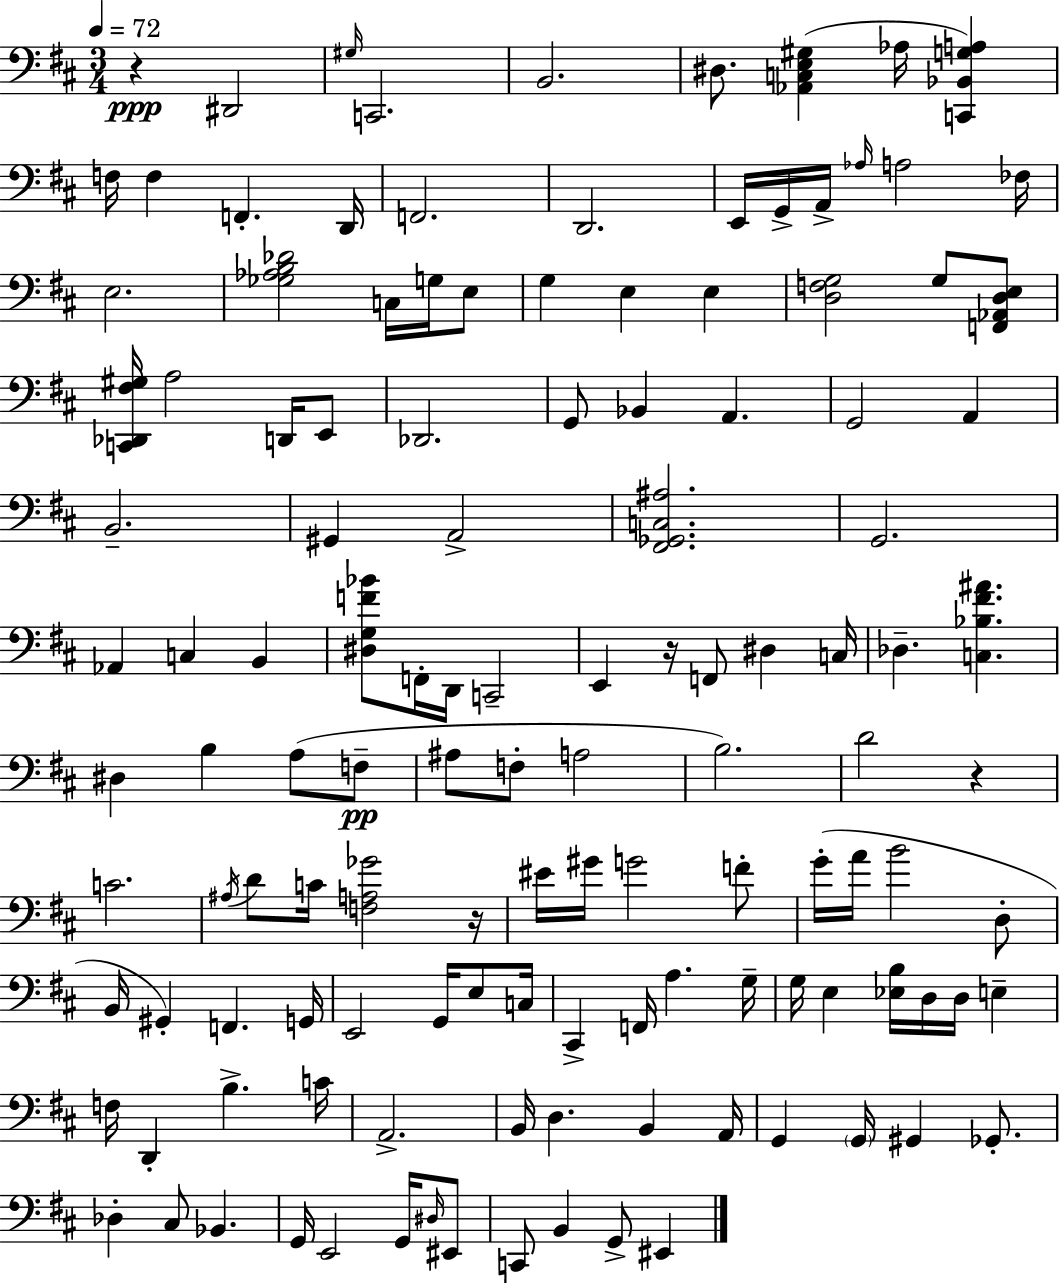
{
  \clef bass
  \numericTimeSignature
  \time 3/4
  \key d \major
  \tempo 4 = 72
  r4\ppp dis,2 | \grace { gis16 } c,2. | b,2. | dis8. <aes, c e gis>4( aes16 <c, bes, g a>4) | \break f16 f4 f,4.-. d,16 | f,2. | d,2. | e,16 g,16-> a,16-> \grace { aes16 } a2 fes16 | \break e2. | <ges aes b des'>2 c16 g16 e8 | g4 e4 e4 | <d f g>2 g8 <f, aes, d e>8 | \break <c, des, fis gis>16 a2 d,16 e,8 | des,2. | g,8 bes,4 a,4. | g,2 a,4 | \break b,2.-- | gis,4 a,2-> | <fis, ges, c ais>2. | g,2. | \break aes,4 c4 b,4 | <dis g f' bes'>8 f,16-. d,16 c,2-- | e,4 r16 f,8 dis4 c16 | des4.-- <c bes fis' ais'>4. | \break dis4 b4 a8( f8--\pp | ais8 f8-. a2 | b2.) | d'2 r4 | \break c'2. | \acciaccatura { ais16 } d'8 c'16 <f a ges'>2 r16 | eis'16 gis'16 g'2 f'8-. | g'16-.( a'16 b'2 d8-. | \break b,16 gis,4-.) f,4. g,16 | e,2 g,16 e8 c16 | cis,4-> f,16 a4. g16-- | g16 e4 <ees b>16 d16 d16 e4-- | \break f16 d,4-. b4.-> c'16 | a,2.-> | b,16 d4. b,4 a,16 | g,4 \parenthesize g,16 gis,4 ges,8.-. | \break des4-. cis8 bes,4. | g,16 e,2 g,16 \grace { dis16 } eis,8 | c,8 b,4 g,8-> eis,4 | \bar "|."
}